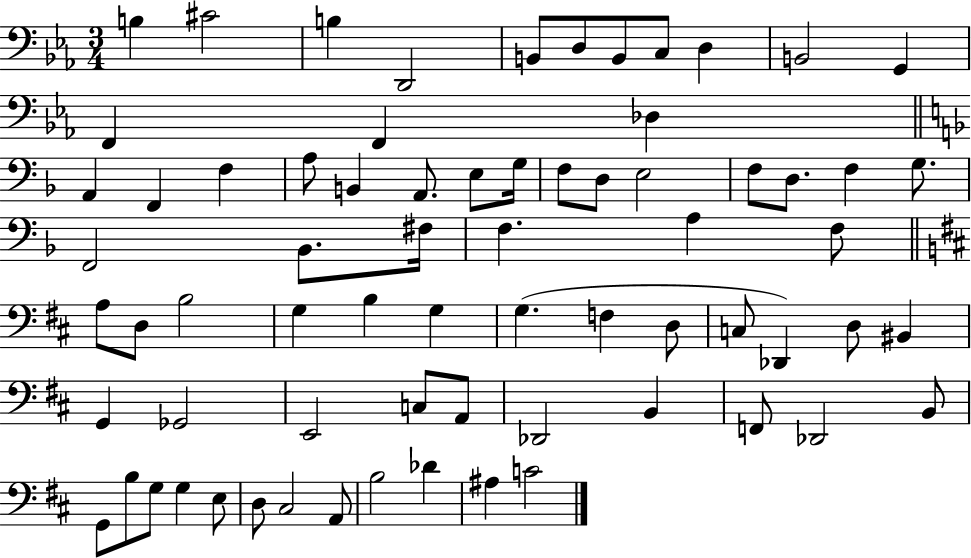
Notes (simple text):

B3/q C#4/h B3/q D2/h B2/e D3/e B2/e C3/e D3/q B2/h G2/q F2/q F2/q Db3/q A2/q F2/q F3/q A3/e B2/q A2/e. E3/e G3/s F3/e D3/e E3/h F3/e D3/e. F3/q G3/e. F2/h Bb2/e. F#3/s F3/q. A3/q F3/e A3/e D3/e B3/h G3/q B3/q G3/q G3/q. F3/q D3/e C3/e Db2/q D3/e B#2/q G2/q Gb2/h E2/h C3/e A2/e Db2/h B2/q F2/e Db2/h B2/e G2/e B3/e G3/e G3/q E3/e D3/e C#3/h A2/e B3/h Db4/q A#3/q C4/h